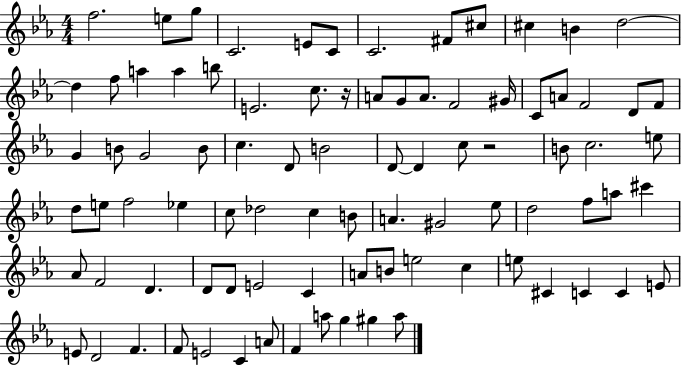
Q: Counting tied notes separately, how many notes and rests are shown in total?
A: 87